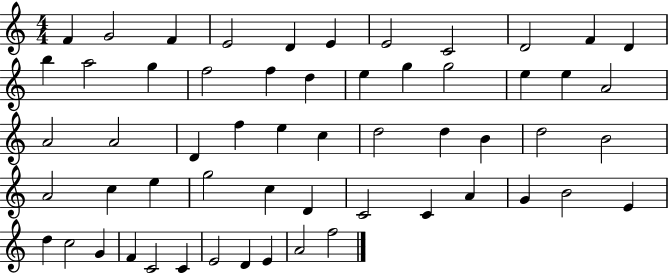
{
  \clef treble
  \numericTimeSignature
  \time 4/4
  \key c \major
  f'4 g'2 f'4 | e'2 d'4 e'4 | e'2 c'2 | d'2 f'4 d'4 | \break b''4 a''2 g''4 | f''2 f''4 d''4 | e''4 g''4 g''2 | e''4 e''4 a'2 | \break a'2 a'2 | d'4 f''4 e''4 c''4 | d''2 d''4 b'4 | d''2 b'2 | \break a'2 c''4 e''4 | g''2 c''4 d'4 | c'2 c'4 a'4 | g'4 b'2 e'4 | \break d''4 c''2 g'4 | f'4 c'2 c'4 | e'2 d'4 e'4 | a'2 f''2 | \break \bar "|."
}